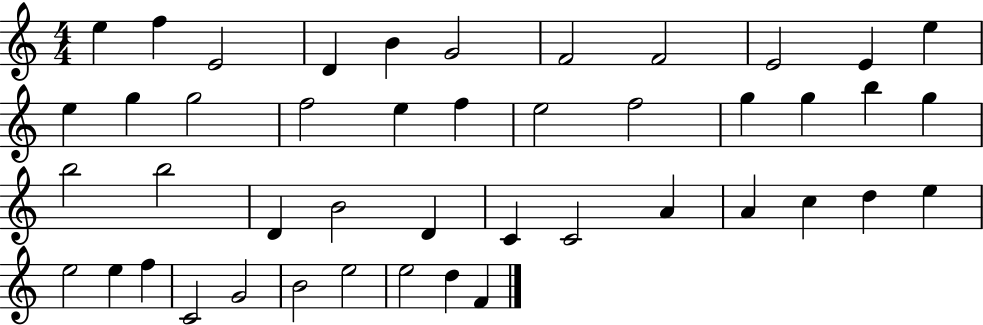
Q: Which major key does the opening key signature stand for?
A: C major